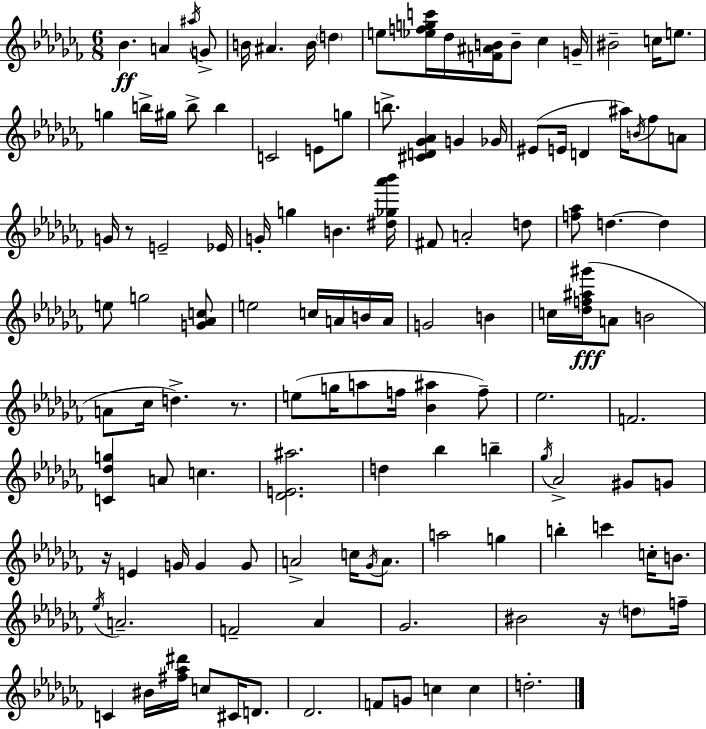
{
  \clef treble
  \numericTimeSignature
  \time 6/8
  \key aes \minor
  bes'4.\ff a'4 \acciaccatura { ais''16 } g'8-> | b'16 ais'4. b'16 \parenthesize d''4 | e''8 <ees'' f'' g'' c'''>16 des''16 <f' ais' b'>16 b'8-- ces''4 g'16-- | bis'2-- c''16 e''8. | \break g''4 b''16-> gis''16 b''8-> b''4 | c'2 e'8 g''8 | b''8.-> <cis' d' ges' aes'>4 g'4 ges'16 | eis'8( e'16 d'4 ais''16) \acciaccatura { b'16 } fes''8 a'8 | \break g'16 r8 e'2-- ees'16 | g'16-. g''4 b'4. <dis'' ges'' aes''' bes'''>16 | fis'8 a'2-. d''8 | <f'' aes''>8 d''4.~ d''4 | \break e''8 g''2 <g' aes' c''>8 | e''2 c''16 a'16 b'16 a'16 | g'2 b'4 | c''16 <des'' f'' ais'' gis'''>16(\fff a'8 b'2 | \break a'8 ces''16 d''4.->) r8. | e''8( g''16 a''8 f''16 <bes' ais''>4 f''8--) | ees''2. | f'2. | \break <c' des'' g''>4 a'8 c''4. | <des' e' ais''>2. | d''4 bes''4 b''4-- | \acciaccatura { ges''16 } aes'2-> gis'8 g'8 | \break r16 e'4 g'16 g'4 g'8 | a'2-> c''16 \acciaccatura { ges'16 } a'8. | a''2 g''4 | b''4-. c'''4 c''16-. b'8. | \break \acciaccatura { ees''16 } a'2.-- | f'2-- aes'4 | ges'2. | bis'2 r16 \parenthesize d''8 f''16-- | \break c'4 bis'16 <fis'' aes'' dis'''>16 c''8 cis'16 d'8. | des'2. | f'8 g'8 c''4 c''4 | d''2.-. | \break \bar "|."
}